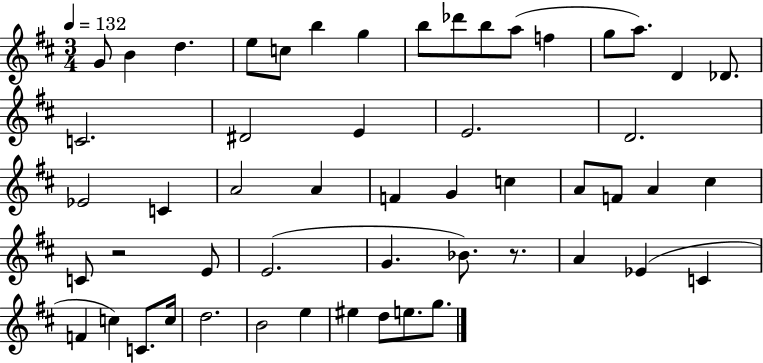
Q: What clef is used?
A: treble